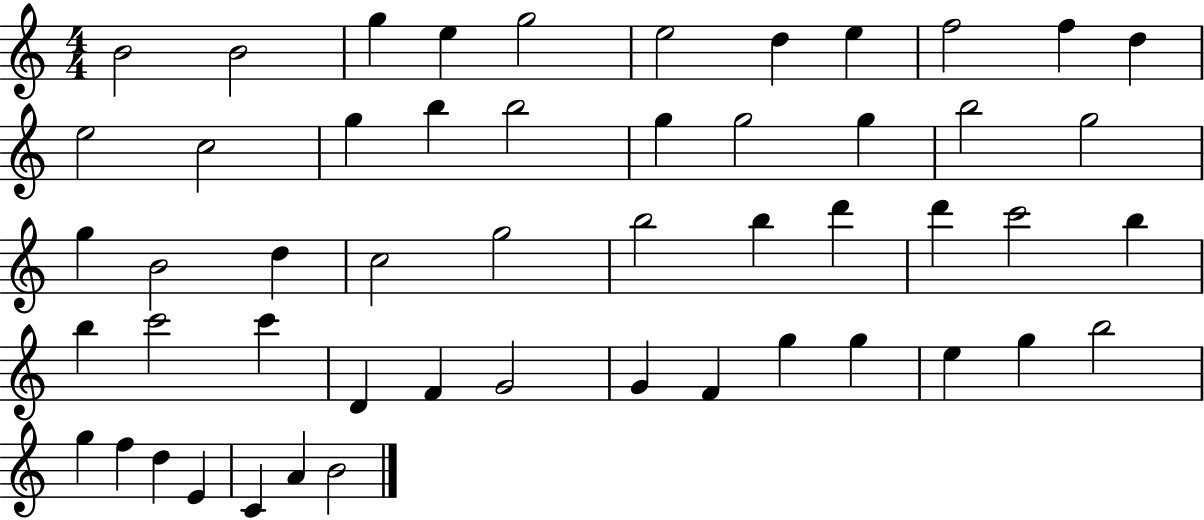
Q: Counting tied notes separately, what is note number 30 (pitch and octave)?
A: D6